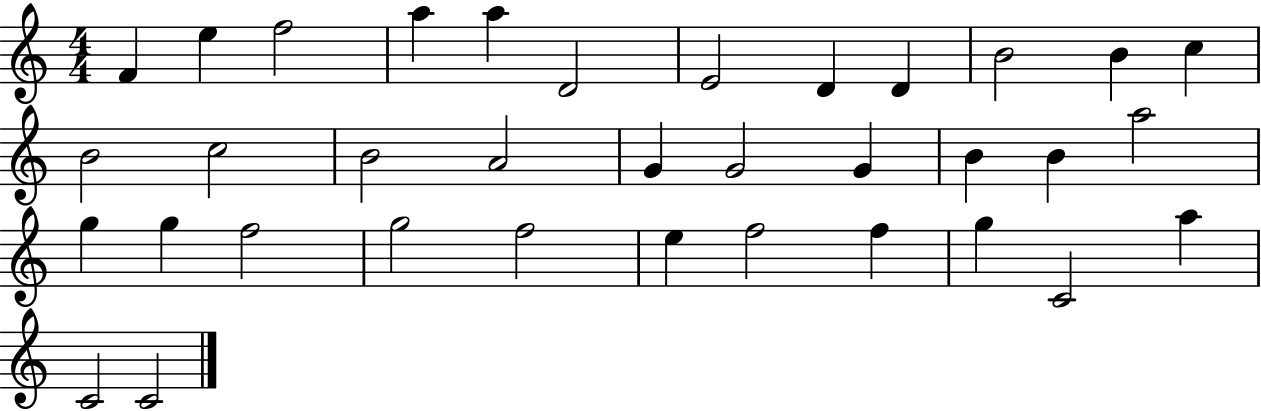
F4/q E5/q F5/h A5/q A5/q D4/h E4/h D4/q D4/q B4/h B4/q C5/q B4/h C5/h B4/h A4/h G4/q G4/h G4/q B4/q B4/q A5/h G5/q G5/q F5/h G5/h F5/h E5/q F5/h F5/q G5/q C4/h A5/q C4/h C4/h